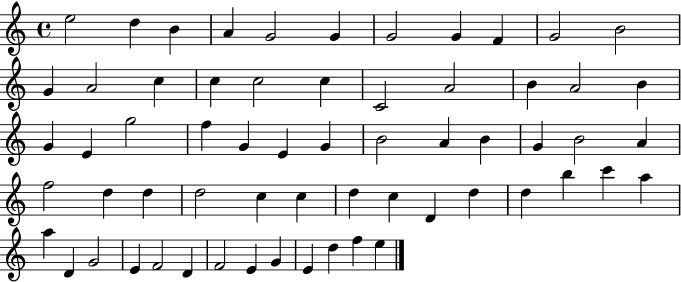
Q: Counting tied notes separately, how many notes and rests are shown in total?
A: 62